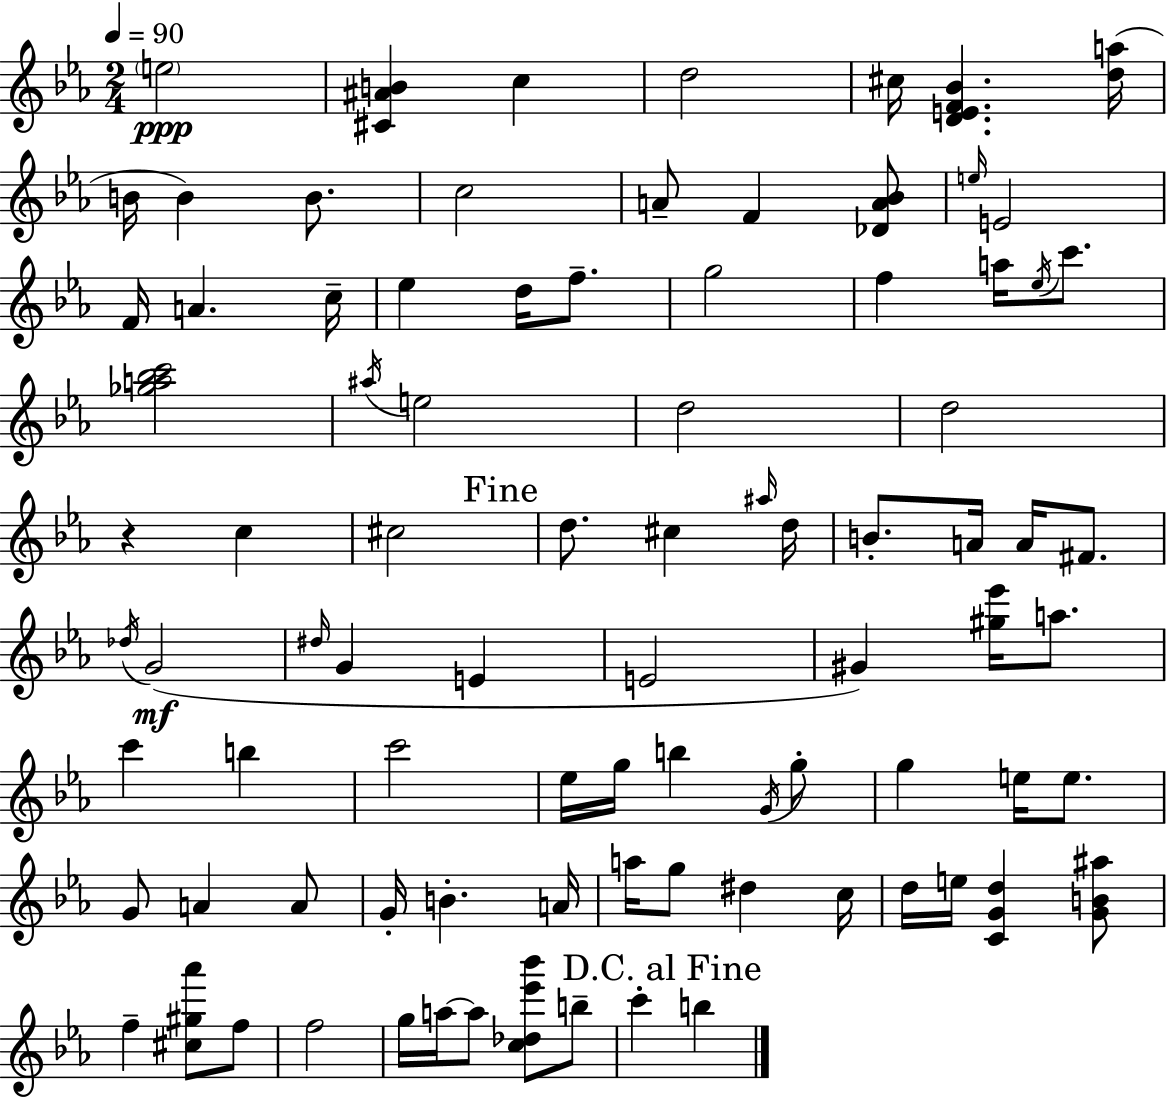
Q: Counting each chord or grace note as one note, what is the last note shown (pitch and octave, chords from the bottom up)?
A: B5